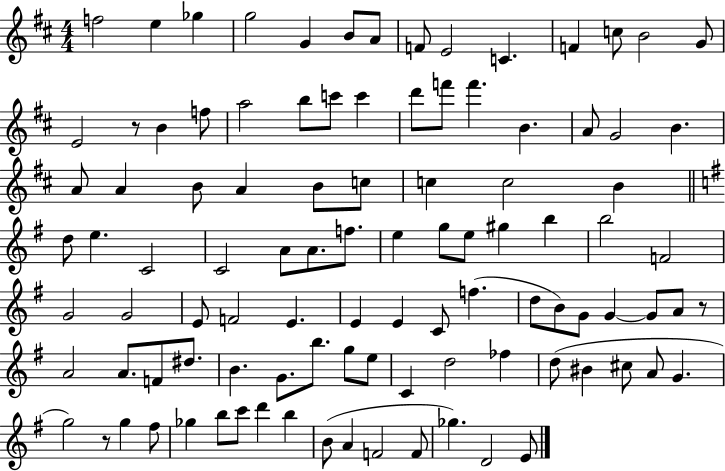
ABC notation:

X:1
T:
M:4/4
L:1/8
K:D
=f4 e2 _g2 | g4 G2 B A | =F E4 =C3 | =F2 =c B4 G |
E4 z B2 =f | a4 b =c' =c'2 | d' =f' =f'3 B3 | A G4 B3 |
A A2 B A2 B =c | =c2 =c4 B2 ||
K:G
d e3 C4 | C4 A A3/2 =f3/2 | e2 g e ^g2 b2 | b4 =F4 |
G4 G4 | E =F4 E3 | E2 E2 C (=f3 | d B) G G2- G A z |
A4 A3/2 =F ^d3/2 | B3 G3/2 b3/2 g e | C2 d4 _f2 | (d ^B2 ^c A G3 |
g4) z g2 f | _g2 b c' d'2 b2 | (B A2 =F4 =F | _g3) D4 E |]